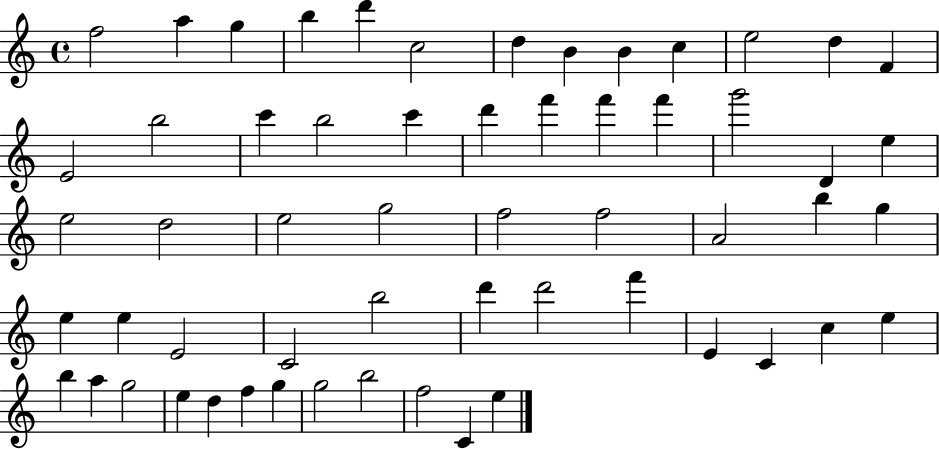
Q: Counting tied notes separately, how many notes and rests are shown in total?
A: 58